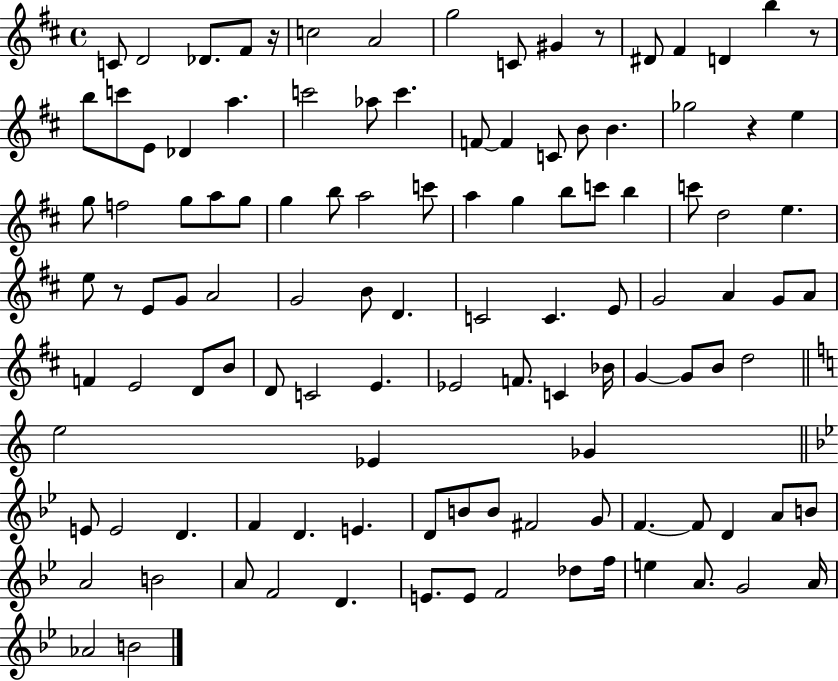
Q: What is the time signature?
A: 4/4